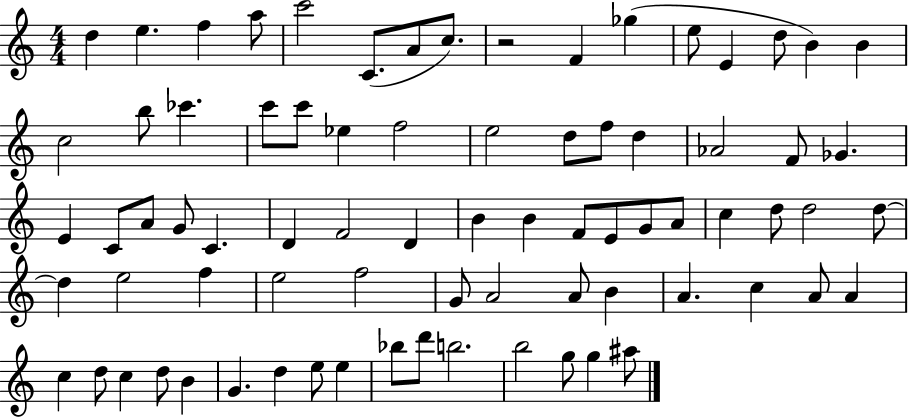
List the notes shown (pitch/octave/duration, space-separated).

D5/q E5/q. F5/q A5/e C6/h C4/e. A4/e C5/e. R/h F4/q Gb5/q E5/e E4/q D5/e B4/q B4/q C5/h B5/e Cb6/q. C6/e C6/e Eb5/q F5/h E5/h D5/e F5/e D5/q Ab4/h F4/e Gb4/q. E4/q C4/e A4/e G4/e C4/q. D4/q F4/h D4/q B4/q B4/q F4/e E4/e G4/e A4/e C5/q D5/e D5/h D5/e D5/q E5/h F5/q E5/h F5/h G4/e A4/h A4/e B4/q A4/q. C5/q A4/e A4/q C5/q D5/e C5/q D5/e B4/q G4/q. D5/q E5/e E5/q Bb5/e D6/e B5/h. B5/h G5/e G5/q A#5/e